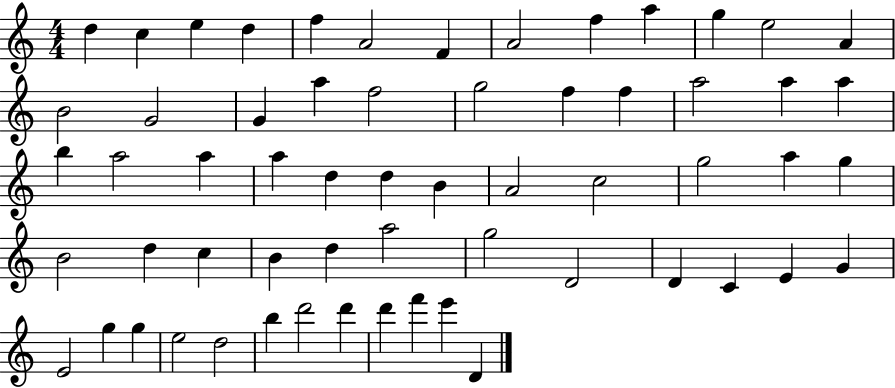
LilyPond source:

{
  \clef treble
  \numericTimeSignature
  \time 4/4
  \key c \major
  d''4 c''4 e''4 d''4 | f''4 a'2 f'4 | a'2 f''4 a''4 | g''4 e''2 a'4 | \break b'2 g'2 | g'4 a''4 f''2 | g''2 f''4 f''4 | a''2 a''4 a''4 | \break b''4 a''2 a''4 | a''4 d''4 d''4 b'4 | a'2 c''2 | g''2 a''4 g''4 | \break b'2 d''4 c''4 | b'4 d''4 a''2 | g''2 d'2 | d'4 c'4 e'4 g'4 | \break e'2 g''4 g''4 | e''2 d''2 | b''4 d'''2 d'''4 | d'''4 f'''4 e'''4 d'4 | \break \bar "|."
}